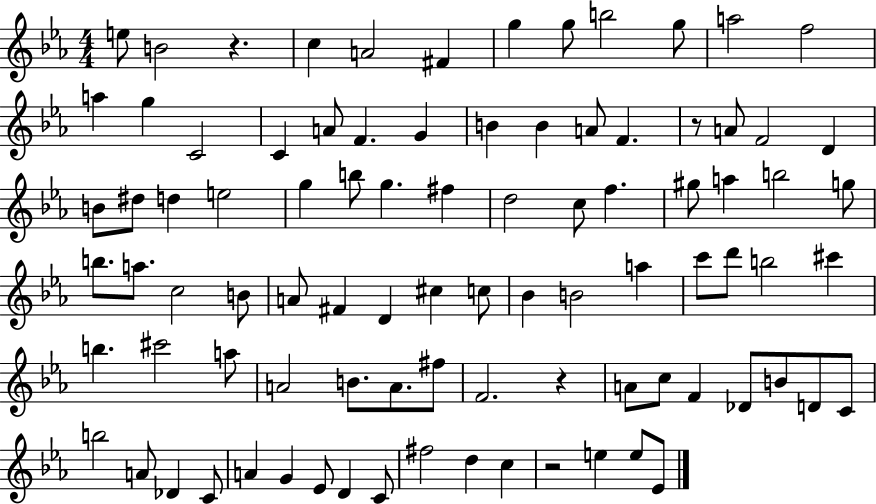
E5/e B4/h R/q. C5/q A4/h F#4/q G5/q G5/e B5/h G5/e A5/h F5/h A5/q G5/q C4/h C4/q A4/e F4/q. G4/q B4/q B4/q A4/e F4/q. R/e A4/e F4/h D4/q B4/e D#5/e D5/q E5/h G5/q B5/e G5/q. F#5/q D5/h C5/e F5/q. G#5/e A5/q B5/h G5/e B5/e. A5/e. C5/h B4/e A4/e F#4/q D4/q C#5/q C5/e Bb4/q B4/h A5/q C6/e D6/e B5/h C#6/q B5/q. C#6/h A5/e A4/h B4/e. A4/e. F#5/e F4/h. R/q A4/e C5/e F4/q Db4/e B4/e D4/e C4/e B5/h A4/e Db4/q C4/e A4/q G4/q Eb4/e D4/q C4/e F#5/h D5/q C5/q R/h E5/q E5/e Eb4/e